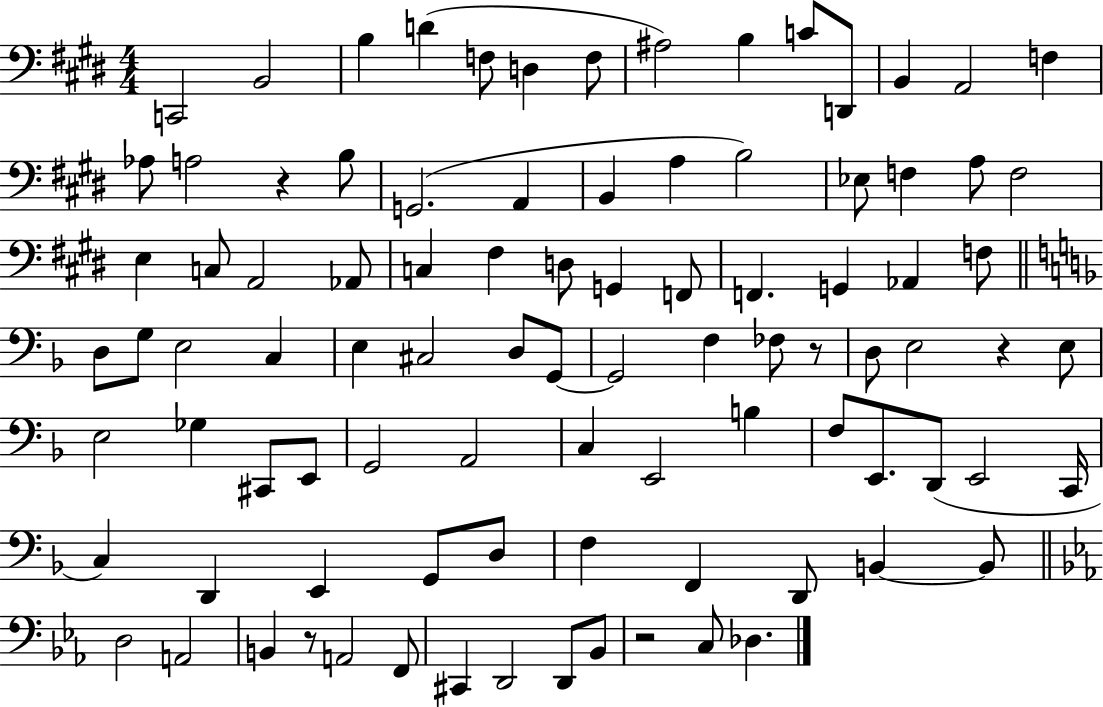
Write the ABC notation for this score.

X:1
T:
M:4/4
L:1/8
K:E clef=bass
=C,,4 B,,4 | B,2 (=D2 =F, =D,2 =F, | ^A,4) B,2 =C =D,, | B,,2 A,,4 =F,2 |
_A, =A,4 z2 B, | (=G,,6 A,,2 | B,,2 A,2 B,4) | _E, =F,2 A, =F,4 |
E,2 =C, A,,4 _A,, | =C,2 F,2 =D, =G,,2 =F,, | =F,,3 =G,,2 _A,,2 =F, ||
K:F clef=bass
D, G, E,4 C,2 | E,2 ^C,4 D, G,,- | G,,4 F,2 _F, z | D, E,4 z2 E, |
E,4 _G,2 ^C,, E,, | G,,4 A,,4 | C,2 E,,4 =B,2 | F, E,,3/2 (D,, E,,4 C,,/2 |
C,2) D,,2 E,,2 G,, D, | F,2 F,,2 D,, =B,,2- =B,, ||
K:Cm clef=bass
D,4 =A,,4 | =B,,2 z =A,,4 F,, | ^C,,2 D,,4 D,, B,, | z4 C, _D,3 |]